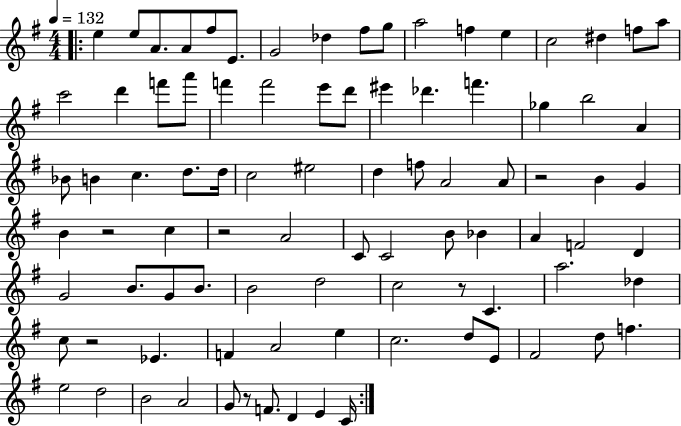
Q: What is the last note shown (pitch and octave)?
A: C4